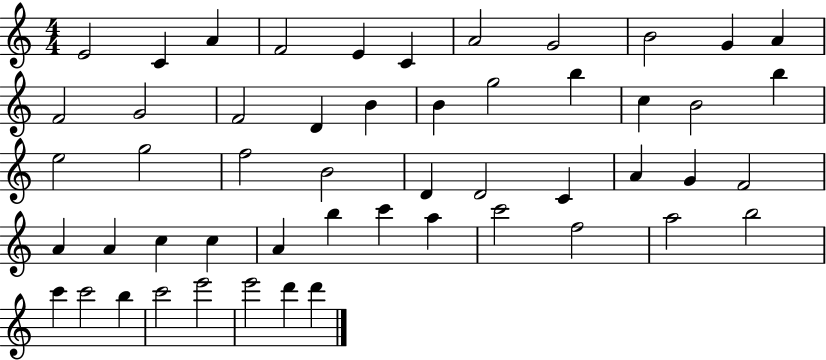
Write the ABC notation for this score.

X:1
T:
M:4/4
L:1/8
K:C
E4 C2 A2 | F4 E2 C2 | A4 G4 | B4 G2 A2 |
F4 G4 | F4 D2 B2 | B2 g4 b2 | c2 B4 b2 |
e4 g4 | f4 B4 | D2 D4 C2 | A2 G2 F4 |
A2 A2 c2 c2 | A2 b2 c'2 a2 | c'4 f4 | a4 b4 |
c'2 c'4 b2 | c'4 e'4 | e'4 d'2 d'2 |]